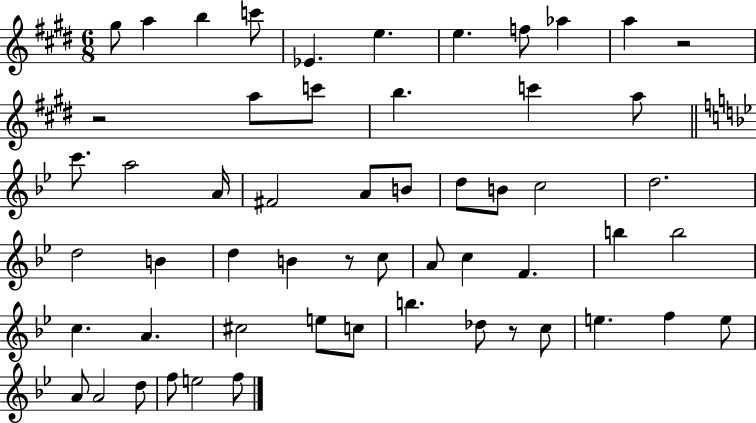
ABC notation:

X:1
T:
M:6/8
L:1/8
K:E
g a2 b2 =c' | _E3 =e3 | e3 =f _a2 | a2 z4 |
z4 a =c' | b3 =c'2 a ||
K:Bb
c'3/2 a4 A/2 | ^F4 A =B | d =B c4 | d6 |
d4 =B2 | d2 =B2 z c | A c2 F3 | =b2 =b4 |
c3 A3 | ^c4 =e =c | =b3 _d z c | =e3 f2 =e |
A A4 d | f =e4 f |]